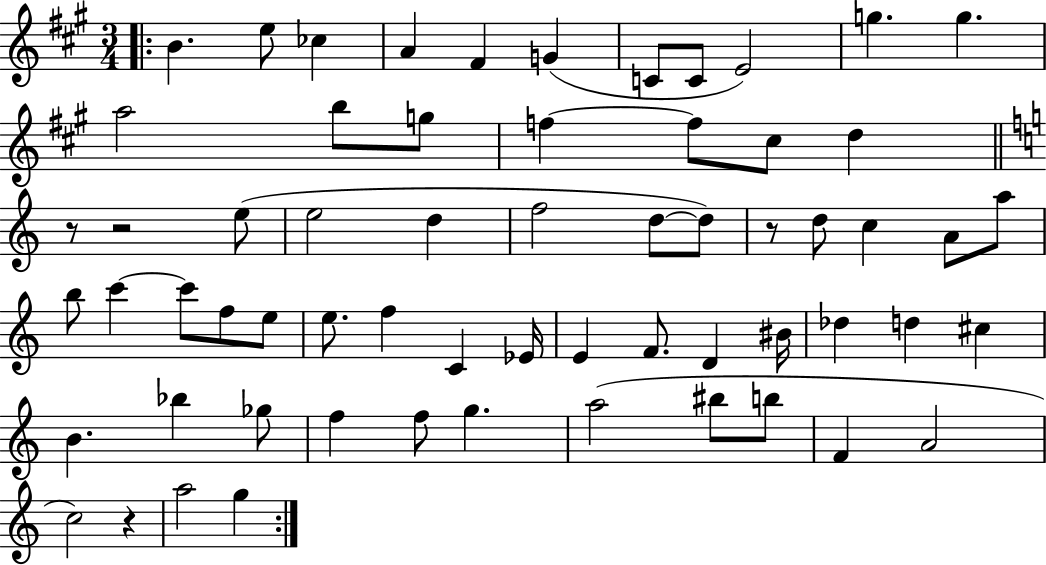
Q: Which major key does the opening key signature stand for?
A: A major